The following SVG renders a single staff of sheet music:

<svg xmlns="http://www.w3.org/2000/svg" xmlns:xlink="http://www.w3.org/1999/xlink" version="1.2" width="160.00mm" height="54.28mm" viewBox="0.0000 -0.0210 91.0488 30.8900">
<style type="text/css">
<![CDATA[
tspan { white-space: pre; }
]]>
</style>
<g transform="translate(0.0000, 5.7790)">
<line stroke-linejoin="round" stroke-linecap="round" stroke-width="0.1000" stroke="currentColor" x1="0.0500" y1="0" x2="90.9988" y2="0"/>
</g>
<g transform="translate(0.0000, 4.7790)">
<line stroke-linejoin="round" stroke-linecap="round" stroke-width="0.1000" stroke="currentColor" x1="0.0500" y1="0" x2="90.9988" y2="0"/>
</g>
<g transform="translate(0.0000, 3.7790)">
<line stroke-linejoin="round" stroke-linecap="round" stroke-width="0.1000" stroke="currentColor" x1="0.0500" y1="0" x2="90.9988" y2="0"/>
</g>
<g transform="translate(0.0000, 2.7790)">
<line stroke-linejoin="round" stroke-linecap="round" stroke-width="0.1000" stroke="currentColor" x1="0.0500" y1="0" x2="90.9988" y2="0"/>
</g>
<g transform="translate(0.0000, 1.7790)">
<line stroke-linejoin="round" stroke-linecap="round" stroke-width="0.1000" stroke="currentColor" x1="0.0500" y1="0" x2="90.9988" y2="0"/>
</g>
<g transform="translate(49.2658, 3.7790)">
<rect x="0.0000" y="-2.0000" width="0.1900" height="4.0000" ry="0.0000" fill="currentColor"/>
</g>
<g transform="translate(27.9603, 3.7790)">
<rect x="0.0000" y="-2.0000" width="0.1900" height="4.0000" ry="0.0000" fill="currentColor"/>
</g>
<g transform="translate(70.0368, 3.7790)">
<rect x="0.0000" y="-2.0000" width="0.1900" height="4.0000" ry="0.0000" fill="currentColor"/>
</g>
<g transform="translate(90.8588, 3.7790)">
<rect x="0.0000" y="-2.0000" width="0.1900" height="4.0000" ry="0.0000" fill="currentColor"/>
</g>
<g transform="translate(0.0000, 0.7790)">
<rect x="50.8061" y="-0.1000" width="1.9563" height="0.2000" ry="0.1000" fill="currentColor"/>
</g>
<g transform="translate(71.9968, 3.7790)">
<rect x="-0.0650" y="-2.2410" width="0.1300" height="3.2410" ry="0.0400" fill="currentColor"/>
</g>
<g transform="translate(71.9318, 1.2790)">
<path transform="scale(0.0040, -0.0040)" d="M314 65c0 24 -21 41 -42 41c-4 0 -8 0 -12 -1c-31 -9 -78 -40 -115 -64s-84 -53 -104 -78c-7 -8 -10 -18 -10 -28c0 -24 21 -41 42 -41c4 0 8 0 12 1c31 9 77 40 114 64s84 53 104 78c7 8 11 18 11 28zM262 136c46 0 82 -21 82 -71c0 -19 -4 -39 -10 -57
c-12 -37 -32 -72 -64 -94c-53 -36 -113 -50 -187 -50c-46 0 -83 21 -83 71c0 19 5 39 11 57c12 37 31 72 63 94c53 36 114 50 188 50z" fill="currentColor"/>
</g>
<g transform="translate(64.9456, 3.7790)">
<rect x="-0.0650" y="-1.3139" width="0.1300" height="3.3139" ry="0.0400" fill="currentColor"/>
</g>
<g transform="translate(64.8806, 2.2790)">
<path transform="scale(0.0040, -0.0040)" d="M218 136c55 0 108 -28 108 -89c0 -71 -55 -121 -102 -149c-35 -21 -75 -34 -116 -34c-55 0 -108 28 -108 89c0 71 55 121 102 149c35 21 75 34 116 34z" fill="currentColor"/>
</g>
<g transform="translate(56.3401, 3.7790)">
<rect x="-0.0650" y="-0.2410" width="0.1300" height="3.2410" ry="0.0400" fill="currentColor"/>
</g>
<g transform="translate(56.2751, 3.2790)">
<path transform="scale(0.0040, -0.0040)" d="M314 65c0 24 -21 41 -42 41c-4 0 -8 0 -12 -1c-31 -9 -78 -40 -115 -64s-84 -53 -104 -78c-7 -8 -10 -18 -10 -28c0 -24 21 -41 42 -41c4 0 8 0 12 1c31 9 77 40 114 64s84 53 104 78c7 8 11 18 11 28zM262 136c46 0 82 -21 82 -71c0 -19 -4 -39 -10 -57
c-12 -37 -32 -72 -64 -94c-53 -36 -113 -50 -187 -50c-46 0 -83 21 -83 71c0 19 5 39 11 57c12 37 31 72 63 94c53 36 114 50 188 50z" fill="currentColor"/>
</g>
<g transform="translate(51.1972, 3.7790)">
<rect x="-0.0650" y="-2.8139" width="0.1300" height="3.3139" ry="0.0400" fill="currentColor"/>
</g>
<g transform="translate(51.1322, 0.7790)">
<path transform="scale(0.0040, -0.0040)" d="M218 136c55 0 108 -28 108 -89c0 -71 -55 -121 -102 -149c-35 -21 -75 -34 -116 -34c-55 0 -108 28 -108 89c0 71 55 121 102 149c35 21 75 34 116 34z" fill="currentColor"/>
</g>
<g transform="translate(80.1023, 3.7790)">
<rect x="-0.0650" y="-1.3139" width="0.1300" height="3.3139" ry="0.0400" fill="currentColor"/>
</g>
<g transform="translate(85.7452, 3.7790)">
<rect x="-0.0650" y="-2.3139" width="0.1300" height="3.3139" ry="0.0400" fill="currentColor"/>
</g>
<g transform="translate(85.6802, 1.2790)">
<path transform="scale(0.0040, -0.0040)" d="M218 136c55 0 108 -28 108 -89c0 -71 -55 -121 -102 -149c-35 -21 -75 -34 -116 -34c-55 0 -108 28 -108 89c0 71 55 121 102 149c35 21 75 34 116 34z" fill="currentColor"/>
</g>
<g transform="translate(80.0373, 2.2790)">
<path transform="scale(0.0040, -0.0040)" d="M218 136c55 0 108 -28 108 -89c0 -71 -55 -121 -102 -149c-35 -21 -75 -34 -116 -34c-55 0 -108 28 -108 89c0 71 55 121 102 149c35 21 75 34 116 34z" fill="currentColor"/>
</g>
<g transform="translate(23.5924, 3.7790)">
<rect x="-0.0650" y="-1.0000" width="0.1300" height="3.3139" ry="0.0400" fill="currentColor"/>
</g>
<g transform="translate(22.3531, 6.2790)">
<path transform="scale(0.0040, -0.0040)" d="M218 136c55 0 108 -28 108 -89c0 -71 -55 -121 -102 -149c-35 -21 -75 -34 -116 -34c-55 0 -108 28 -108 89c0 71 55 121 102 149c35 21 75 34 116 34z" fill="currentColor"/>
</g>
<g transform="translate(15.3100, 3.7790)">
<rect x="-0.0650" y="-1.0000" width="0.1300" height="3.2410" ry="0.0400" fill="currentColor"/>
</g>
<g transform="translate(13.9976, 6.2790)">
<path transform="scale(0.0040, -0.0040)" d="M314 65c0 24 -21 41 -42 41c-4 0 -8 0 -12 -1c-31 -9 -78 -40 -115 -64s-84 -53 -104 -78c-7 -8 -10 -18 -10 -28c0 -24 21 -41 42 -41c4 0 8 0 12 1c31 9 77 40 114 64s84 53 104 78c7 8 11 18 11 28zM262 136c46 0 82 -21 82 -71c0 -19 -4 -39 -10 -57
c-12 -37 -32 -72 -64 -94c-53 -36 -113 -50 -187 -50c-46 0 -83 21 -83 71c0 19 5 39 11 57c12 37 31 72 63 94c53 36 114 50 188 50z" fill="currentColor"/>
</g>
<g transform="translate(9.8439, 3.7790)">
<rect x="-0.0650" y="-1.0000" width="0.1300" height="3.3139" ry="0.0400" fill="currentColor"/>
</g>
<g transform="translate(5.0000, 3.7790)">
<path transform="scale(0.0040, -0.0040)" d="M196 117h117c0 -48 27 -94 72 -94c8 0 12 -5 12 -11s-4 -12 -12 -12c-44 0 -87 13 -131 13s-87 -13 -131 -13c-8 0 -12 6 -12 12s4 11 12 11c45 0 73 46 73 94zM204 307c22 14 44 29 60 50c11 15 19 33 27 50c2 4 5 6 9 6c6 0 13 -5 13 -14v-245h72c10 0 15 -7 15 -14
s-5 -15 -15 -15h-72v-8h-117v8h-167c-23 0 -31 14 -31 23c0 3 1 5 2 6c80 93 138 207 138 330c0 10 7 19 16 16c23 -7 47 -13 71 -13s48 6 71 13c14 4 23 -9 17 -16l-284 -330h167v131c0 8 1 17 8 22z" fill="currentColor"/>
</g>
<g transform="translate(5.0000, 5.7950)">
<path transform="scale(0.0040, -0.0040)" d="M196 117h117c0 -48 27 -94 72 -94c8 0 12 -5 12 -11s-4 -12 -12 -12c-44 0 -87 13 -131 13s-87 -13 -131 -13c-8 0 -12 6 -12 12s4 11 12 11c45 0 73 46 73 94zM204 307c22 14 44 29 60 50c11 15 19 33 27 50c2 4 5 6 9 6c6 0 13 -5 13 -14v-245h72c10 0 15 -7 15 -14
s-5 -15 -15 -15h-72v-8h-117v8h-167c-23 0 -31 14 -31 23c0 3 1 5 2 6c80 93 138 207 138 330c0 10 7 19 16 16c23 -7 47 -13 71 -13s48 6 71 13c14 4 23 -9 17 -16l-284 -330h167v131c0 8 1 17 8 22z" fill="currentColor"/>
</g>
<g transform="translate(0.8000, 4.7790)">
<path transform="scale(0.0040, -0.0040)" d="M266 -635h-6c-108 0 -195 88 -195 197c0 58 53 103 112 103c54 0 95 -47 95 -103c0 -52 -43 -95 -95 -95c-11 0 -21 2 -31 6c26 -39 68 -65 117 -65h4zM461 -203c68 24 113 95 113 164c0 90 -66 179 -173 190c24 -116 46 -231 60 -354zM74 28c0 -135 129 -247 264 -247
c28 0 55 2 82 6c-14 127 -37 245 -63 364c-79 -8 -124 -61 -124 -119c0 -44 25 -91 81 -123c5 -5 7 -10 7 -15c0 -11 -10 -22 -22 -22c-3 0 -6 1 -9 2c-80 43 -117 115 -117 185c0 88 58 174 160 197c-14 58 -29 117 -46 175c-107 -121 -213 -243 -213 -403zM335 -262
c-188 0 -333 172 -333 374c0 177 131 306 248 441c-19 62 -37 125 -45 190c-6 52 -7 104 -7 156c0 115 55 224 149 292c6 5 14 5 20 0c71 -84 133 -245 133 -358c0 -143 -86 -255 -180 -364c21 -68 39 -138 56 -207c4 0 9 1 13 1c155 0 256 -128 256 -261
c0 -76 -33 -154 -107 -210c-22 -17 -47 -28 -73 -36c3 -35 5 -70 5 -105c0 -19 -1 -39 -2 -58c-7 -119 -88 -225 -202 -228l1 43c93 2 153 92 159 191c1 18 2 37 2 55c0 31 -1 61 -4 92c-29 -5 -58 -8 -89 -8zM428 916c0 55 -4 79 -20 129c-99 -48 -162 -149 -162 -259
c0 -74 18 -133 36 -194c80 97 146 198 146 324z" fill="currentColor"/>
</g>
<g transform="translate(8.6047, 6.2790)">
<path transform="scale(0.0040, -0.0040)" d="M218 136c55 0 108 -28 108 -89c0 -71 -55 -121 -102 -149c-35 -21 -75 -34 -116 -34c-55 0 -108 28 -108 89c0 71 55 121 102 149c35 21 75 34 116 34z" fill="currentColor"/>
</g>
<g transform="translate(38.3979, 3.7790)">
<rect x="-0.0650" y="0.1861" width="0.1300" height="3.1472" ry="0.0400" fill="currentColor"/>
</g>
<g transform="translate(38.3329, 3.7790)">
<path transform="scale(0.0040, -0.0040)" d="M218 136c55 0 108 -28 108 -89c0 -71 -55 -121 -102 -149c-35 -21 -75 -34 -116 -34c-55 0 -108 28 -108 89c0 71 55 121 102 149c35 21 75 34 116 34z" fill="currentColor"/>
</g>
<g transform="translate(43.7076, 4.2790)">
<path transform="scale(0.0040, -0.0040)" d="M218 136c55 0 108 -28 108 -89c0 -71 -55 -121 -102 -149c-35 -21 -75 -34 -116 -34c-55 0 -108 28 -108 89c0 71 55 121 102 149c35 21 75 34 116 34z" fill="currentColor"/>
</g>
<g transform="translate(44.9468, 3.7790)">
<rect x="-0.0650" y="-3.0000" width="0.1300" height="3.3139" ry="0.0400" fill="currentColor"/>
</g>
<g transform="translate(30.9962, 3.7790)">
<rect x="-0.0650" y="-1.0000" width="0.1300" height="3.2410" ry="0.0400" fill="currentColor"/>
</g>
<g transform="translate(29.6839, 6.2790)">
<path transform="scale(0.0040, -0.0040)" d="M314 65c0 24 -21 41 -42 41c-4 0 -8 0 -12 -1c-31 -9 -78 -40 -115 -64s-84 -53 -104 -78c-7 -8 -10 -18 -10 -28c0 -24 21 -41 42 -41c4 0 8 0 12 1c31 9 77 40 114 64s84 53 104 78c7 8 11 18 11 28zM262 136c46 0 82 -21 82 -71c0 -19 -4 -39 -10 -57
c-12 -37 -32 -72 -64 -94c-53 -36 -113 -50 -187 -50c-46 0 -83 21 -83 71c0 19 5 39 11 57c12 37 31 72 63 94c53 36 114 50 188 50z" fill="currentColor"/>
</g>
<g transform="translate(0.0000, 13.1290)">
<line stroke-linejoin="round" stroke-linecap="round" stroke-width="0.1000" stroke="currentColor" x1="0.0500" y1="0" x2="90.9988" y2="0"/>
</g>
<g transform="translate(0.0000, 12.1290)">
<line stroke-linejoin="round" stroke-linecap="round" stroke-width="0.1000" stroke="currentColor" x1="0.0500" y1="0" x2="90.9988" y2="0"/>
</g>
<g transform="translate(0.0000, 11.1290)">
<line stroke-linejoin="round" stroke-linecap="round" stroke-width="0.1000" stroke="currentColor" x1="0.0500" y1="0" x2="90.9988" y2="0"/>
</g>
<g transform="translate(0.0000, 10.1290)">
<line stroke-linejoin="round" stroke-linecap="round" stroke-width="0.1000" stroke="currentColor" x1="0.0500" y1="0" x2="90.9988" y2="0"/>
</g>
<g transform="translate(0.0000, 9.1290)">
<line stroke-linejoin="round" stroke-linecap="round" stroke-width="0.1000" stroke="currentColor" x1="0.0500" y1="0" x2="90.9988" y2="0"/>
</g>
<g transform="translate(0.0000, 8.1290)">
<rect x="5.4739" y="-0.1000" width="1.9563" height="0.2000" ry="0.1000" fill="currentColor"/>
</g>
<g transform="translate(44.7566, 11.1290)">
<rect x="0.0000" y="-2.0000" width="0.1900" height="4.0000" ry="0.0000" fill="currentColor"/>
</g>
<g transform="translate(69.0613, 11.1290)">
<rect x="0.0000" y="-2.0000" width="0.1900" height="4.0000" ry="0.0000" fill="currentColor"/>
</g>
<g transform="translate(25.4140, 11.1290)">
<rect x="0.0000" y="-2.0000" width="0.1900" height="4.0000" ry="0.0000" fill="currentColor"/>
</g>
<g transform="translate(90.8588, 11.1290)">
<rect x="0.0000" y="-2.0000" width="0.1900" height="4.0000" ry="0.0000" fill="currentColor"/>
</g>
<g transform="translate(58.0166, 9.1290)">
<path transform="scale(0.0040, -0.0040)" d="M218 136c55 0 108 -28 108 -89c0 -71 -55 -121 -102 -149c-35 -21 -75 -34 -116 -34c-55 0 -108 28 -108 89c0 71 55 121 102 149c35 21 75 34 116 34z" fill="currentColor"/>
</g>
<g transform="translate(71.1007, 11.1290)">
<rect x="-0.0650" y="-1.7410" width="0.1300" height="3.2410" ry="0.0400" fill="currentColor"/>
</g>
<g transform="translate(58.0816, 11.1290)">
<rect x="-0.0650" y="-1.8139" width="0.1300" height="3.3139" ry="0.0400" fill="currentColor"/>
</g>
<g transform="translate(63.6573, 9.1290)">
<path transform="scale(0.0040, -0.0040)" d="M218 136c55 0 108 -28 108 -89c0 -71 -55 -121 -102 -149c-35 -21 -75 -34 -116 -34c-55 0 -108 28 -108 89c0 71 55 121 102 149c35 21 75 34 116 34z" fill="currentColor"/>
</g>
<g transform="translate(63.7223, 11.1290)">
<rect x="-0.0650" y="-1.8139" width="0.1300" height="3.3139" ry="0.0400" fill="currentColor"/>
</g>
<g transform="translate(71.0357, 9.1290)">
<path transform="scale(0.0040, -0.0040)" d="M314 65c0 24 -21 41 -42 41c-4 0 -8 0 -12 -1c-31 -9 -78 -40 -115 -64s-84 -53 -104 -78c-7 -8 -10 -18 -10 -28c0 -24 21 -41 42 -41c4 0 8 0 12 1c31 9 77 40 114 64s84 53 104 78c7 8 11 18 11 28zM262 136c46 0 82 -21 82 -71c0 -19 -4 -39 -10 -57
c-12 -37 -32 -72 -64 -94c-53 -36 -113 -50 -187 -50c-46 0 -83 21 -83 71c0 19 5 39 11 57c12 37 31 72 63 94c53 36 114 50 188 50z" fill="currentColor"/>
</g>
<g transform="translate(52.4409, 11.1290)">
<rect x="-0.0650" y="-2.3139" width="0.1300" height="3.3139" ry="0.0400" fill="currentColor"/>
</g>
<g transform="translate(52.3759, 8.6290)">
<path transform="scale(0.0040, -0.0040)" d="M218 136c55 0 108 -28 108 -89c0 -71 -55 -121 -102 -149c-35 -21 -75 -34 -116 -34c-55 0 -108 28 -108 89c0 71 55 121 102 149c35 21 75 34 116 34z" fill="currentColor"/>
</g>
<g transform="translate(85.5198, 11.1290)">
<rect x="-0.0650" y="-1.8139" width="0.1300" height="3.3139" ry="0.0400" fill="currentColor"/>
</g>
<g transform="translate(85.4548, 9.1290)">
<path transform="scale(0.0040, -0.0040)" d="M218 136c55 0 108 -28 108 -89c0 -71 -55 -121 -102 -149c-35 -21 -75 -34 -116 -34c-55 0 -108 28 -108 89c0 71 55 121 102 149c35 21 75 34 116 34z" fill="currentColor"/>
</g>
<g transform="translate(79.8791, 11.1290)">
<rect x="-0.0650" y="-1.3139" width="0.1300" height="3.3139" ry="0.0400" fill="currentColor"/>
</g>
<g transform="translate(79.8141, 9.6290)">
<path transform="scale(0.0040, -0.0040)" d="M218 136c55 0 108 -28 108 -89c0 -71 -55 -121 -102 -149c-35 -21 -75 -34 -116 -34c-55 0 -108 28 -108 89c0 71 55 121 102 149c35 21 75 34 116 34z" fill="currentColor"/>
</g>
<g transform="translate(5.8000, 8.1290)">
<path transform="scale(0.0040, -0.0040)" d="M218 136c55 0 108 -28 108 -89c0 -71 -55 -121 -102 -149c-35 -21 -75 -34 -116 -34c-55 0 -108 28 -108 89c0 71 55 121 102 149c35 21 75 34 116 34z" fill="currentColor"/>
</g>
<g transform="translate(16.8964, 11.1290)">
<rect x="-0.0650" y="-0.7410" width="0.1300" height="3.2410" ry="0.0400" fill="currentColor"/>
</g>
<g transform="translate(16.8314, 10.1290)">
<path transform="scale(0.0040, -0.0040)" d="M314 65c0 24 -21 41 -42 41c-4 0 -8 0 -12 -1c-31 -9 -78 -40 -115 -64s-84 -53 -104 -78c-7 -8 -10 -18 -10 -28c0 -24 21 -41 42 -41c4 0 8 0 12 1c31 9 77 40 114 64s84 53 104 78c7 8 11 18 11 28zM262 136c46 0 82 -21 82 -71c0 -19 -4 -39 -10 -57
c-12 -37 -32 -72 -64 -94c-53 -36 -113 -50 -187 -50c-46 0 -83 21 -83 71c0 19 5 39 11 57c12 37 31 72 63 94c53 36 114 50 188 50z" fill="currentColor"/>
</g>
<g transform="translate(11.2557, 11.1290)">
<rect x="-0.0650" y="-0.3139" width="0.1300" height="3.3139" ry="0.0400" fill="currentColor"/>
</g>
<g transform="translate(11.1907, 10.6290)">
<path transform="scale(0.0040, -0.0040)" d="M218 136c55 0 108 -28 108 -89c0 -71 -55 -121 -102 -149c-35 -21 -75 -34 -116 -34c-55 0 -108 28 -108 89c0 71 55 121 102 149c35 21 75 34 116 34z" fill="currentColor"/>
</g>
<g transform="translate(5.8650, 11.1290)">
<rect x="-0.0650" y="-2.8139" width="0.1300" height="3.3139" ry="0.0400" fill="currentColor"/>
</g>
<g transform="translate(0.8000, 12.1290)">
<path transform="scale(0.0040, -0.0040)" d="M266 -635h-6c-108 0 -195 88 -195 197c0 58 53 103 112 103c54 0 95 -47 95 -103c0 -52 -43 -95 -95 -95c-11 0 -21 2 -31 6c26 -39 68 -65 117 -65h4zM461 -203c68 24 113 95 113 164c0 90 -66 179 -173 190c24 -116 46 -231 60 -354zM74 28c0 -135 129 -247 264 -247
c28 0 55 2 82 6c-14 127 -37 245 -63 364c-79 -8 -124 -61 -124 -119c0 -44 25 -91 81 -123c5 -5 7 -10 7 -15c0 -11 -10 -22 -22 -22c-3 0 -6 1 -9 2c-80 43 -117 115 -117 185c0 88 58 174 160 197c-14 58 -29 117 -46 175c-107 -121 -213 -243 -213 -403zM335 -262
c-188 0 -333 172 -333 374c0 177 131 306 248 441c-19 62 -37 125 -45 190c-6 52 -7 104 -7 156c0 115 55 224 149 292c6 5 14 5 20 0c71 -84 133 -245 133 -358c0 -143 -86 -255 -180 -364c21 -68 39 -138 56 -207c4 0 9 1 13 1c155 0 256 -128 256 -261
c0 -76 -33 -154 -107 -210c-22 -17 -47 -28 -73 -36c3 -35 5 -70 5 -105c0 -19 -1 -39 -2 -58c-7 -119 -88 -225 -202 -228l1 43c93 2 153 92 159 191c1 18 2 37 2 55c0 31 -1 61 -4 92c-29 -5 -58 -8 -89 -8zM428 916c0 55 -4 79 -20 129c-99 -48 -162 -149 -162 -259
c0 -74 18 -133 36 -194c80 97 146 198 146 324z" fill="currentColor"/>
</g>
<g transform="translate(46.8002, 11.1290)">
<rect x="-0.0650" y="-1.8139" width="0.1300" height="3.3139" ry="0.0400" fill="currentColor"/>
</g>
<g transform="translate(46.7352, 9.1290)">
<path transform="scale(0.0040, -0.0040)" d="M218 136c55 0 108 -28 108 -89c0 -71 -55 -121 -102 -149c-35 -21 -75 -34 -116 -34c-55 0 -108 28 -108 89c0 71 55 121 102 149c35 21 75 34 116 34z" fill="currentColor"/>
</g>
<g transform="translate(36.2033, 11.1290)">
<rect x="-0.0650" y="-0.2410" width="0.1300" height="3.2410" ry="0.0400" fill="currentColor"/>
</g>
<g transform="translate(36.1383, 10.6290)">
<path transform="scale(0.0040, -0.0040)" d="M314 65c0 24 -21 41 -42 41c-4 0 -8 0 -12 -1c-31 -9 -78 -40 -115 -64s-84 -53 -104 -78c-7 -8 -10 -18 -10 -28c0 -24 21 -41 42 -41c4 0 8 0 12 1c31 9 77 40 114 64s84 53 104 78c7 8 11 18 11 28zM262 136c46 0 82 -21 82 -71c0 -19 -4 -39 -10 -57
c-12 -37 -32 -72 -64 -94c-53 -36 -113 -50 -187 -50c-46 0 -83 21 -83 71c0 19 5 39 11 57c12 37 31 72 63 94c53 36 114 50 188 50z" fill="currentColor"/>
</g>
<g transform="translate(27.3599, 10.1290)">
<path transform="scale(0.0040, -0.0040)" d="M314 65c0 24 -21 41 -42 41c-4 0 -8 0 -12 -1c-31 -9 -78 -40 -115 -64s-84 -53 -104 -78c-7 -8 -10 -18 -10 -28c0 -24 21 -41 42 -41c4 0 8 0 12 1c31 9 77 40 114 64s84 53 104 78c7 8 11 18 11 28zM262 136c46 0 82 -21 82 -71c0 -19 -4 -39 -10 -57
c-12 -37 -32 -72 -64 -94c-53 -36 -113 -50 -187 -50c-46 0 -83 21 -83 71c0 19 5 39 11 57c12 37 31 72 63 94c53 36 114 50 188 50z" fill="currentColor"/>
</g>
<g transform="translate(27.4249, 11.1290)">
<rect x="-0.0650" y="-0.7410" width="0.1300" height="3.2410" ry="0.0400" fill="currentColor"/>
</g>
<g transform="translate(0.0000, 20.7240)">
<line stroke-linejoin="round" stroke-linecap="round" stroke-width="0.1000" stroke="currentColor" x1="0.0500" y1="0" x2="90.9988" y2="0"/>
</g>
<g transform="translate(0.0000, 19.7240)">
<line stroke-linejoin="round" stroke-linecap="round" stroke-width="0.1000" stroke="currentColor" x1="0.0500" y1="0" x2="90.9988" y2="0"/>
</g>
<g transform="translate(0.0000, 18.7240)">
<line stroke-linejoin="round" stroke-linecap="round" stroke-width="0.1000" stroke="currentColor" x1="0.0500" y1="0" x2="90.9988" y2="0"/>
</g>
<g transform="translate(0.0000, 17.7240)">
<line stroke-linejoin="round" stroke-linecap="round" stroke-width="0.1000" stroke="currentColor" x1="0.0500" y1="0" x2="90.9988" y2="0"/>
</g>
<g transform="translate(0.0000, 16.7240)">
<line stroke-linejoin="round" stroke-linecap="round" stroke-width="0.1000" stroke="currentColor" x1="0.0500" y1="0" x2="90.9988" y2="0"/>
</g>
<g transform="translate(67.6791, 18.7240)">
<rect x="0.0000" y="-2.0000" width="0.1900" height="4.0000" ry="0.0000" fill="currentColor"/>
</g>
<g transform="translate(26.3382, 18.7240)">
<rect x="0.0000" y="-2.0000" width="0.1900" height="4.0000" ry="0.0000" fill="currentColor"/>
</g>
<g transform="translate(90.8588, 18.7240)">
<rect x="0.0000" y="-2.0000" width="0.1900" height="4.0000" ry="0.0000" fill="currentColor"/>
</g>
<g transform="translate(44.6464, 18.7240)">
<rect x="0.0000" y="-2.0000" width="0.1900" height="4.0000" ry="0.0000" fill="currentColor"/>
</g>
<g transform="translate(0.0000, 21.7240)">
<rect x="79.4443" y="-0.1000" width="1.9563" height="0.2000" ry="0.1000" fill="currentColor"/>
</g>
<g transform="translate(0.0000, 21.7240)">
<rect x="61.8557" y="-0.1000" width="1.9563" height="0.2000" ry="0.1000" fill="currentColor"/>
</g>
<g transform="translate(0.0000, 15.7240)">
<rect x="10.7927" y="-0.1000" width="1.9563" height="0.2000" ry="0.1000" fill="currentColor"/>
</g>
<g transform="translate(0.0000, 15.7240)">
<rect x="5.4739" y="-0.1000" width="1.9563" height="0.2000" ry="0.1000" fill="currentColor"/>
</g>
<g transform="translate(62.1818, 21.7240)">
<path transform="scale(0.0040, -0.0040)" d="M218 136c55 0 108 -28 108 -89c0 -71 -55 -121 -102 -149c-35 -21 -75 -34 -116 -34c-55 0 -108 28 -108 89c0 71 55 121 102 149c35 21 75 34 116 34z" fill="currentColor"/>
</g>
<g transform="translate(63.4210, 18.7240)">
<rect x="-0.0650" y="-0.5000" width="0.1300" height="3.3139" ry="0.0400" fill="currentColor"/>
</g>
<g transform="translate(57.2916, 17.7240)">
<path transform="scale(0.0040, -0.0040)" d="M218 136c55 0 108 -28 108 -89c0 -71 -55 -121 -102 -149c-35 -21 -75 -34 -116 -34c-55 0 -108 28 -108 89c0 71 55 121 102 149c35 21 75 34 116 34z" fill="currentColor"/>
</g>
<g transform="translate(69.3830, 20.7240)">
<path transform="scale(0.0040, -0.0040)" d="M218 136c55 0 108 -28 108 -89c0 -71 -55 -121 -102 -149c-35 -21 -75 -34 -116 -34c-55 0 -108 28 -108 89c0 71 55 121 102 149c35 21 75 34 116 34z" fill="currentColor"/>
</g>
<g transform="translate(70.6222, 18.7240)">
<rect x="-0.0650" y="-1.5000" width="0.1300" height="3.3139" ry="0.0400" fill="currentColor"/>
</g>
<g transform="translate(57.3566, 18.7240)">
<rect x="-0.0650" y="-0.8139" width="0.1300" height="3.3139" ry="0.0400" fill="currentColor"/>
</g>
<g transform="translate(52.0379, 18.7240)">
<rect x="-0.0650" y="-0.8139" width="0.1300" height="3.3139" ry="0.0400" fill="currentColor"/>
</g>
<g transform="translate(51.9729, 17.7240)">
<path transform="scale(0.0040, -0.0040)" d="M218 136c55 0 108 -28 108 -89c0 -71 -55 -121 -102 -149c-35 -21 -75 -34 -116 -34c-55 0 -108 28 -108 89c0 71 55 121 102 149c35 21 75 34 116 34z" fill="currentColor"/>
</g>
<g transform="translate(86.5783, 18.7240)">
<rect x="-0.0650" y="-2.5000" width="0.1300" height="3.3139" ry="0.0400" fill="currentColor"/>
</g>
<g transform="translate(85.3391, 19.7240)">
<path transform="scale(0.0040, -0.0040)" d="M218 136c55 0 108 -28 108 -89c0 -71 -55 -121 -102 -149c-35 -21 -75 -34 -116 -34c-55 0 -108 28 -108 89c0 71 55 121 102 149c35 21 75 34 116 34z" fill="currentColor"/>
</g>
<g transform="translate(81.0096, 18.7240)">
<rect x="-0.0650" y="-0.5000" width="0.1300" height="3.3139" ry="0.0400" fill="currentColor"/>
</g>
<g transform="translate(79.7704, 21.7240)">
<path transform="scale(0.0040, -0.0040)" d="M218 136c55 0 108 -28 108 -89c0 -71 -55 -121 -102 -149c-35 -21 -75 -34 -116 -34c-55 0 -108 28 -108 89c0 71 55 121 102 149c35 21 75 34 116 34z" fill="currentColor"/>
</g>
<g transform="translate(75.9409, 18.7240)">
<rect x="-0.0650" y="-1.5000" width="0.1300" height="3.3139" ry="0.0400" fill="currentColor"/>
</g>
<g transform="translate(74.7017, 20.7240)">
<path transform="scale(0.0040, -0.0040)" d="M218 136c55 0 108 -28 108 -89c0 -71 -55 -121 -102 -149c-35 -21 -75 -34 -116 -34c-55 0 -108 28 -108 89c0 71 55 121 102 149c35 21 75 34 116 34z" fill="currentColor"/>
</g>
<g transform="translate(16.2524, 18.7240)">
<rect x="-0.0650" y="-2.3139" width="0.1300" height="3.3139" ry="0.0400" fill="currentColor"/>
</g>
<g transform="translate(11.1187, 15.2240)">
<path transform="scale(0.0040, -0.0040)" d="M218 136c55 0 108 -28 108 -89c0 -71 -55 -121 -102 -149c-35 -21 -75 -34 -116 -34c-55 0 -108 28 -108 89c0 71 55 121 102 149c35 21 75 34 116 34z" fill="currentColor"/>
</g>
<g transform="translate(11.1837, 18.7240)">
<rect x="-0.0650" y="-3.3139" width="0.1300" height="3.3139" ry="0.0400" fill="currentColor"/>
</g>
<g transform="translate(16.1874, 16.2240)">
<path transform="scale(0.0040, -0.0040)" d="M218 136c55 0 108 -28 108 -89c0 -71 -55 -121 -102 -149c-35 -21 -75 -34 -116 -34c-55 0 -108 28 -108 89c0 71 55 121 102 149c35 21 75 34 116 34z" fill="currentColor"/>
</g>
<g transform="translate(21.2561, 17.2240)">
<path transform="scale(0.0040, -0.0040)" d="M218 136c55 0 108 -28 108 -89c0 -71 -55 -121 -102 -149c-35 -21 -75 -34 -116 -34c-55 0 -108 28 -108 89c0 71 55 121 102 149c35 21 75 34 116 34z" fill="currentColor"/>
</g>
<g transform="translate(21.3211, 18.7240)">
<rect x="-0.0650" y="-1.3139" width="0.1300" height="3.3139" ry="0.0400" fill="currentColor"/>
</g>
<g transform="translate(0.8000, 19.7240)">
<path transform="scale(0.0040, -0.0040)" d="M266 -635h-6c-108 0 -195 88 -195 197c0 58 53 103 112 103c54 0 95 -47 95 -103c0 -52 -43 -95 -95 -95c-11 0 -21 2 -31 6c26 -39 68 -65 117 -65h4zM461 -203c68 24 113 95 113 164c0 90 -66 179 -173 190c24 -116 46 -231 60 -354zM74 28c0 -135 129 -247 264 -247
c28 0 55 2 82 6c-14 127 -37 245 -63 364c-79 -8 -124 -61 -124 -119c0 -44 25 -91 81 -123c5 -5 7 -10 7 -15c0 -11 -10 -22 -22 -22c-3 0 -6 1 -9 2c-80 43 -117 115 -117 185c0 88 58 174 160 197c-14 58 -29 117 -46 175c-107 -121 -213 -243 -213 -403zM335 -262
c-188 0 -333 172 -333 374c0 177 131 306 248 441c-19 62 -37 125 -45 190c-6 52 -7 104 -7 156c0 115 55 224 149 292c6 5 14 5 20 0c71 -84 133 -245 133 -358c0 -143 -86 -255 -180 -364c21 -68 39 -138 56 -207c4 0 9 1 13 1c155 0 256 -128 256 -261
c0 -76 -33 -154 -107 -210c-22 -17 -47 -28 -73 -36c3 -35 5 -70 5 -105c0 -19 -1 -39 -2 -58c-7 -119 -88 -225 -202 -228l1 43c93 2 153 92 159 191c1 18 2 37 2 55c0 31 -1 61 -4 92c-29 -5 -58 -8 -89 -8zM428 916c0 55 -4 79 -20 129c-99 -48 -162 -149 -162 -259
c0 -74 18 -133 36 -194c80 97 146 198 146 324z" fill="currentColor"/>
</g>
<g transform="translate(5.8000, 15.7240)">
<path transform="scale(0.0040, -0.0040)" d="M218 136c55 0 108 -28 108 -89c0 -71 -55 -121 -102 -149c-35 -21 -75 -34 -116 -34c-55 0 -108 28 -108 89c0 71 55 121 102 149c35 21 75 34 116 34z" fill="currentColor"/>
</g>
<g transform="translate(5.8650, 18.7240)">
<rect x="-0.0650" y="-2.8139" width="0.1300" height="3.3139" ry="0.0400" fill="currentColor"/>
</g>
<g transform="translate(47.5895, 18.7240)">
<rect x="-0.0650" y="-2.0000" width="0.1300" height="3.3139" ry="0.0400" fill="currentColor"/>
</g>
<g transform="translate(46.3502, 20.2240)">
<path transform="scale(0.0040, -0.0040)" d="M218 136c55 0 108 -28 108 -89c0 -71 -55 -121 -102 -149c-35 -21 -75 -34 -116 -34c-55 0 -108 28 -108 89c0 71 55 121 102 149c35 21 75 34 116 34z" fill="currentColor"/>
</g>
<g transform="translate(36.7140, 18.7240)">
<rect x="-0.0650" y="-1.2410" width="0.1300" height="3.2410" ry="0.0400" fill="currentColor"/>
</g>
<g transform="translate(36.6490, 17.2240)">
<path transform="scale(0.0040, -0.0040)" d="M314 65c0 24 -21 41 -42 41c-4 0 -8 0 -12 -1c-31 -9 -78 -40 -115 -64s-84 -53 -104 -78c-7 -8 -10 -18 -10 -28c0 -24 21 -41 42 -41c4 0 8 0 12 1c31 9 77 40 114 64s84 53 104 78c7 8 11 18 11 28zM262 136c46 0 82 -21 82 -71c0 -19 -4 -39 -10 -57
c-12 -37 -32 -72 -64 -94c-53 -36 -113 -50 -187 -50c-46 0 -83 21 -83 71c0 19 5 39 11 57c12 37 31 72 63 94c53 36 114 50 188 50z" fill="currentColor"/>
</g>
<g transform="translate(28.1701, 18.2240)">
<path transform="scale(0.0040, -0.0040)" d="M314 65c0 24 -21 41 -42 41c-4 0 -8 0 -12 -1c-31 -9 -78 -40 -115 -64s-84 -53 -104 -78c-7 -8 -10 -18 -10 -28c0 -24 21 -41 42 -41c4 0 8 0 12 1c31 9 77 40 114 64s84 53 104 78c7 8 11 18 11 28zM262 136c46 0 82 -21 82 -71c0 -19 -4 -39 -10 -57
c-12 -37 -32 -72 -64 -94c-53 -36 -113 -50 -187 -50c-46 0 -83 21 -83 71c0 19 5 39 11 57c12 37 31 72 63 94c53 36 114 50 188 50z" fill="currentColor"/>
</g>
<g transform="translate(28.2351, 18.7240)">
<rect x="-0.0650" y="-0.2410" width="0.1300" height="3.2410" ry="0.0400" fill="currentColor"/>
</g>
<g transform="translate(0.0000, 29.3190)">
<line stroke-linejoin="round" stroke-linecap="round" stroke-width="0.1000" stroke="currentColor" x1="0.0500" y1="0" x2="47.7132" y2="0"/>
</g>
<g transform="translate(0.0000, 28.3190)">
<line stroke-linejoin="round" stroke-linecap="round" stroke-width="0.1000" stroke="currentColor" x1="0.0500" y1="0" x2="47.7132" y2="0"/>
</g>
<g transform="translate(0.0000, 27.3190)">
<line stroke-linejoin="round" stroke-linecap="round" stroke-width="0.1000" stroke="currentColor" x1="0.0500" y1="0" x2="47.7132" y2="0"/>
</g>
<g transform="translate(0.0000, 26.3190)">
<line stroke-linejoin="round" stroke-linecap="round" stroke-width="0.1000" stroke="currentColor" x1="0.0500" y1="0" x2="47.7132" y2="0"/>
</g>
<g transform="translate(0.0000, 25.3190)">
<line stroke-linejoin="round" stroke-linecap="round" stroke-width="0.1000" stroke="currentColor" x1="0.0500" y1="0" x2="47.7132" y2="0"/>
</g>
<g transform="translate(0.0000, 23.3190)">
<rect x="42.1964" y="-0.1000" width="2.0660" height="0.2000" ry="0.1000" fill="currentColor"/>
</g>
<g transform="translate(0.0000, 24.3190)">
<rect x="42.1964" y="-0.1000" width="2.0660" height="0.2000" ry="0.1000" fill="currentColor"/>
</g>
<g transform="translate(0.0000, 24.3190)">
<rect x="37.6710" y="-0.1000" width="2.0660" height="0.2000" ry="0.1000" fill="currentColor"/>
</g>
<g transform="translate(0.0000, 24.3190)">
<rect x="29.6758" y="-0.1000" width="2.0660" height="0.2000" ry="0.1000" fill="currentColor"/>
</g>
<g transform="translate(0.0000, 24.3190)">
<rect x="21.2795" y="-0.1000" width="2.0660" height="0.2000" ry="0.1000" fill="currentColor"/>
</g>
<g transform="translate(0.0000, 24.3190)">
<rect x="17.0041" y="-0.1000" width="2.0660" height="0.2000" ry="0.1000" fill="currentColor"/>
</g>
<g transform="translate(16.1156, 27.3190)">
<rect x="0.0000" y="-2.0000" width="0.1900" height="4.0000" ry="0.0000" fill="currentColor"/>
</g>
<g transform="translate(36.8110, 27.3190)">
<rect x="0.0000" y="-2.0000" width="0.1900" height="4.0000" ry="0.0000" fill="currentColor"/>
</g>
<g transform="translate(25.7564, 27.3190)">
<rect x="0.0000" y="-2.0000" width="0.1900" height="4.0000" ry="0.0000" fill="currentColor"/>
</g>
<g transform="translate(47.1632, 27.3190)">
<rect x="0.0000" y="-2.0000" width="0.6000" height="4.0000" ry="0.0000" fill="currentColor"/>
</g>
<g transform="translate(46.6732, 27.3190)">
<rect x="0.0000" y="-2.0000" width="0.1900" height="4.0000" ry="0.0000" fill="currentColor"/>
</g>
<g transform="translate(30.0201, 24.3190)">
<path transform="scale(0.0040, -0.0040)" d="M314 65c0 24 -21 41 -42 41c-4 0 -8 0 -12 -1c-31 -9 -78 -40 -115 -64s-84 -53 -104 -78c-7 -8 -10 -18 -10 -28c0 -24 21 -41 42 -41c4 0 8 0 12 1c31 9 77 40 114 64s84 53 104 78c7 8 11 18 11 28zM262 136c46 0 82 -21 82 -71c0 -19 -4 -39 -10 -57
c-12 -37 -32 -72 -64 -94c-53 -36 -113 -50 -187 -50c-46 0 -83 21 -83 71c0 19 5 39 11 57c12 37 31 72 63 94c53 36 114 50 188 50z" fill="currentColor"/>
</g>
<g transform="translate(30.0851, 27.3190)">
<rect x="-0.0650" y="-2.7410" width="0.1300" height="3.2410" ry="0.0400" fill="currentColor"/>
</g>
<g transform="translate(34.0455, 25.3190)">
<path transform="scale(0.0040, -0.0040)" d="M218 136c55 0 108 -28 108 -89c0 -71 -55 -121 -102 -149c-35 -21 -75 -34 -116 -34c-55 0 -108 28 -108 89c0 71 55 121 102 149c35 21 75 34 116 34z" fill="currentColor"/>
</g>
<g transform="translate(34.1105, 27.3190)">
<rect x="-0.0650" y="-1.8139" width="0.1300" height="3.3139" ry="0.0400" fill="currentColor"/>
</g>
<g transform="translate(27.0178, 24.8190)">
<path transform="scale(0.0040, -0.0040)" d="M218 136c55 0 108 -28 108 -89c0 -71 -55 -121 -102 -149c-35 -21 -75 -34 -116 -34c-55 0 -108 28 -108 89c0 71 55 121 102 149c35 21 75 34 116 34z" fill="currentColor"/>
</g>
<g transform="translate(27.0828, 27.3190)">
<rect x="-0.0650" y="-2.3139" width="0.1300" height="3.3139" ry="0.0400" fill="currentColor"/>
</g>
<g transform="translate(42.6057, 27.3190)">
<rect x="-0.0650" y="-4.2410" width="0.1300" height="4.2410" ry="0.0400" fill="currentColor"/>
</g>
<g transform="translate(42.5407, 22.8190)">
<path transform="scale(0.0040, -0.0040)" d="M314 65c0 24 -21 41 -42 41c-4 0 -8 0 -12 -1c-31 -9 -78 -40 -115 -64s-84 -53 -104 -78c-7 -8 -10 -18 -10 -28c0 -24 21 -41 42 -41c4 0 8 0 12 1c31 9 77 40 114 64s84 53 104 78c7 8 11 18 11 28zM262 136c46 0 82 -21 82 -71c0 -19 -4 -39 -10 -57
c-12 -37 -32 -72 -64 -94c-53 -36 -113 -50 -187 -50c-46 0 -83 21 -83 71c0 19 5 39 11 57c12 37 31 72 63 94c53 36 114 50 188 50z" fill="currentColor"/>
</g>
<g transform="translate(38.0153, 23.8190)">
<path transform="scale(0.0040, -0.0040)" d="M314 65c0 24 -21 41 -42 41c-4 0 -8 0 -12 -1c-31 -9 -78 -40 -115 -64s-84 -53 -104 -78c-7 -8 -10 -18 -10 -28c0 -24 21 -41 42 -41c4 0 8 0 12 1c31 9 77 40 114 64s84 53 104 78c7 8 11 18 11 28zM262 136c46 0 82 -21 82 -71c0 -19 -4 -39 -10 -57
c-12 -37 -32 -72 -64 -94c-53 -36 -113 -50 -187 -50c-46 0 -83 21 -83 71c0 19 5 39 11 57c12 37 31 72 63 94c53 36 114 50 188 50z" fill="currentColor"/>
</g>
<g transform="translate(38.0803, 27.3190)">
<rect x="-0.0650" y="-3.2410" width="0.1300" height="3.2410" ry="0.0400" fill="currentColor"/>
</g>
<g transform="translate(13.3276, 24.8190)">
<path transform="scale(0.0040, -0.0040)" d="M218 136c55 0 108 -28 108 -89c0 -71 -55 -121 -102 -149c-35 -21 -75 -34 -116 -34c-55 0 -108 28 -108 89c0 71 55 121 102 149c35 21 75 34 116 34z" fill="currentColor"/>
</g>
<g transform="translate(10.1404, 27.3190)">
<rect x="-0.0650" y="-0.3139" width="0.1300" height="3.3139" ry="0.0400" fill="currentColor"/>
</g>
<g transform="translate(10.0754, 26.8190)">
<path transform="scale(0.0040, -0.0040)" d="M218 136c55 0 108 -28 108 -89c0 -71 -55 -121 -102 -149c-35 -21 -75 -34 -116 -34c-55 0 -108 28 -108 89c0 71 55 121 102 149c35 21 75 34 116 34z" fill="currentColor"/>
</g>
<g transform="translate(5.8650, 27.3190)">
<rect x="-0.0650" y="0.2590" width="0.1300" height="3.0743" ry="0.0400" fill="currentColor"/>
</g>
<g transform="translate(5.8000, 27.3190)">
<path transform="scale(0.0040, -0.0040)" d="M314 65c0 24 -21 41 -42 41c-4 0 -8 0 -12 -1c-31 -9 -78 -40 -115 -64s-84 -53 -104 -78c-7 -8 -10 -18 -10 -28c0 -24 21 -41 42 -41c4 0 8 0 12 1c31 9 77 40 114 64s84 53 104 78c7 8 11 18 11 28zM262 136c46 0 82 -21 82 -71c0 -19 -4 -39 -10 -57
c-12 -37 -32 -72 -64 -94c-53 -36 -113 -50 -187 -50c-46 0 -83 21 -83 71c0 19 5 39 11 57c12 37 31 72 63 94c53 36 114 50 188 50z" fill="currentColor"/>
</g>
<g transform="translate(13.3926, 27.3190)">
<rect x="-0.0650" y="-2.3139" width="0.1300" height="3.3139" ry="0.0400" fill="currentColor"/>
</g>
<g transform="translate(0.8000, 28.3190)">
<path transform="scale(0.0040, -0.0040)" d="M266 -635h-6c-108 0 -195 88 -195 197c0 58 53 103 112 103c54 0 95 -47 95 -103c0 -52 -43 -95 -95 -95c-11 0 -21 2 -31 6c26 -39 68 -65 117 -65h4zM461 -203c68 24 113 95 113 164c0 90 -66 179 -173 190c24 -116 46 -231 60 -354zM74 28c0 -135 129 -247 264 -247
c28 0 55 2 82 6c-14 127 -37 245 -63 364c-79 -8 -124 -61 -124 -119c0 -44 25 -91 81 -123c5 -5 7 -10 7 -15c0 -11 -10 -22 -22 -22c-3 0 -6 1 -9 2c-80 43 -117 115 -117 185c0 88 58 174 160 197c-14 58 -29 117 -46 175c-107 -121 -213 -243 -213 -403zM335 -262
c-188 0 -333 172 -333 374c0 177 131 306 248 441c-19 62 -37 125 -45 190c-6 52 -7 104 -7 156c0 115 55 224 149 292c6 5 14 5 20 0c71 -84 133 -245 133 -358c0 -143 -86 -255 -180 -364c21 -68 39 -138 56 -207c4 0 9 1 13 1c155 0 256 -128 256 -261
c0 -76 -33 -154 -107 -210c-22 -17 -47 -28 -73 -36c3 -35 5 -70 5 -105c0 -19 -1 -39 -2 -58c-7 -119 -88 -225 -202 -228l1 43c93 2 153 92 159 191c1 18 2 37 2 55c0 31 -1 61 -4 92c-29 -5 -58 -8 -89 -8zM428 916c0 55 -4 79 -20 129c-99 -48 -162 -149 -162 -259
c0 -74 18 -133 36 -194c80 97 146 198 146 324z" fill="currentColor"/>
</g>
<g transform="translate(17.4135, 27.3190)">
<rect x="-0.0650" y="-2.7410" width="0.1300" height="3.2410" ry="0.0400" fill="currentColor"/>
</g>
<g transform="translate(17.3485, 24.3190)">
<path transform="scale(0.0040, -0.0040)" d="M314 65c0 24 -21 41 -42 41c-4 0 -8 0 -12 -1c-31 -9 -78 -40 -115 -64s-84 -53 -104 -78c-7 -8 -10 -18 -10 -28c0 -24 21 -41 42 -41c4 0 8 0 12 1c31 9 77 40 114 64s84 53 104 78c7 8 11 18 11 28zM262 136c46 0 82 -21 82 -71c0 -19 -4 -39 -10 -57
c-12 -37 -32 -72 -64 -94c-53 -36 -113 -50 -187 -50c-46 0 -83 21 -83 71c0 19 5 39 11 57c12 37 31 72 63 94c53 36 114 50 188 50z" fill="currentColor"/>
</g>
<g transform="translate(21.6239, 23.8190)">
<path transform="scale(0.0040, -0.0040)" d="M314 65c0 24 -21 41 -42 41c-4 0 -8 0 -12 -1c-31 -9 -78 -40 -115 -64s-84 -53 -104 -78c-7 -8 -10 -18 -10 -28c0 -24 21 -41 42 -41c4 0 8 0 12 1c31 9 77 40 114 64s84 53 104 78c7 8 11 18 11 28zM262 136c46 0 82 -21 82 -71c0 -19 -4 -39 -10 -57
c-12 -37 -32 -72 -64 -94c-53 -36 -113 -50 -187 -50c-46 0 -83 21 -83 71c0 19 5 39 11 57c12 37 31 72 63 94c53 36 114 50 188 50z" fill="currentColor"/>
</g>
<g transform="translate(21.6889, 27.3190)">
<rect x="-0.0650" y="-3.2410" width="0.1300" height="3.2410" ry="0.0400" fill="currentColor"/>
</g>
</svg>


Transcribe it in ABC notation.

X:1
T:
M:4/4
L:1/8
K:C
D2 D4 D2 | D4 B2 A2 | a2 c4 e2 | g4 e2 g2 |
a2 c2 d4 | d4 c4 | f2 g2 f2 f2 | f4 e2 f2 |
a2 b2 g2 e2 | c4 e4 | F2 d2 d2 C2 | E2 E2 C2 G2 |
B4 c2 g2 | a4 b4 | g2 a4 f2 | b4 d'4 |]